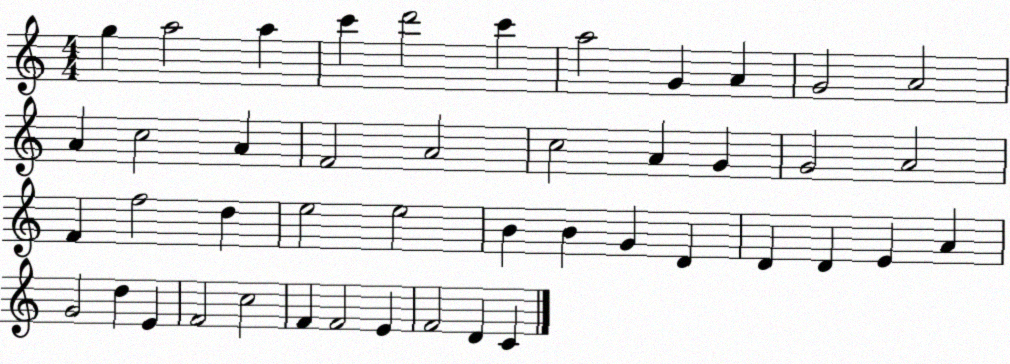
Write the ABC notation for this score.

X:1
T:
M:4/4
L:1/8
K:C
g2 a4 a2 | c'2 d'4 c'2 | a4 G2 A2 | G4 A4 |
A2 c4 A2 | F4 A4 | c4 A2 G2 | G4 A4 |
F2 f4 d2 | e4 e4 | B2 B2 G2 D2 | D2 D2 E2 A2 |
G4 d2 E2 | F4 c4 | F2 F4 E2 | F4 D2 C2 |]